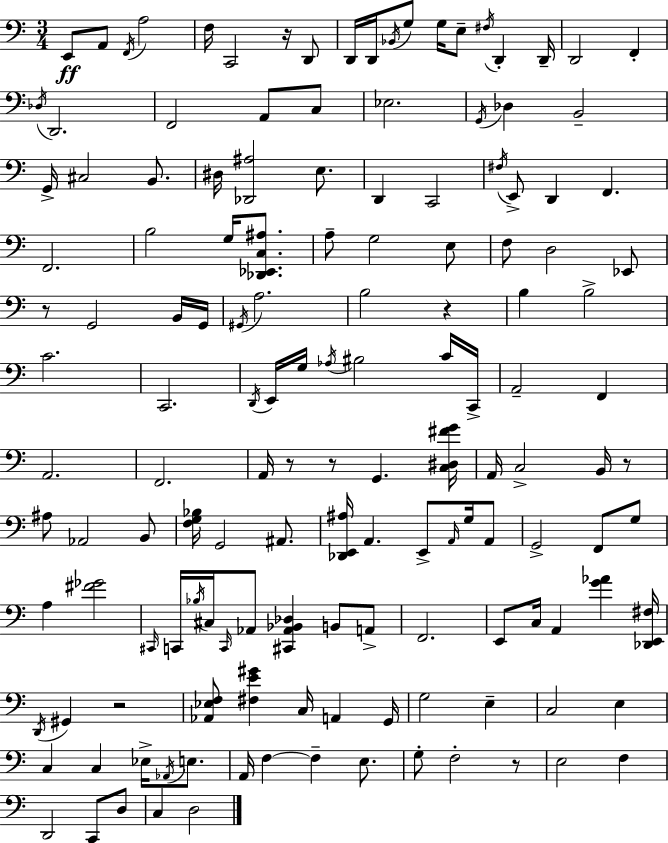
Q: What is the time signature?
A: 3/4